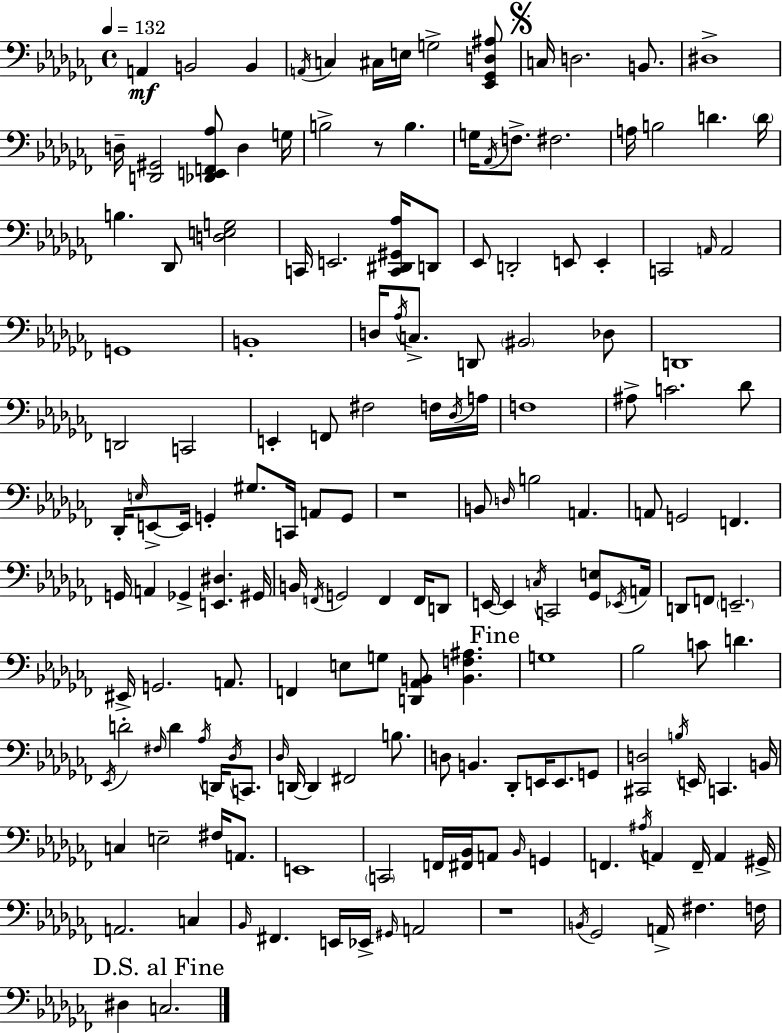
{
  \clef bass
  \time 4/4
  \defaultTimeSignature
  \key aes \minor
  \tempo 4 = 132
  a,4\mf b,2 b,4 | \acciaccatura { a,16 } c4 cis16 e16 g2-> <ees, ges, d ais>8 | \mark \markup { \musicglyph "scripts.segno" } c16 d2. b,8. | dis1-> | \break d16-- <d, gis,>2 <des, e, f, aes>8 d4 g16 | b2-> r8 b4. | g16 \acciaccatura { aes,16 } f8.-> fis2. | a16 b2 d'4. \parenthesize d'16 | \break b4. des,8 <d e g>2 | c,16 e,2. <c, dis, gis, aes>16 d,8 | ees,8 d,2-. e,8 e,4-. | c,2 \grace { a,16 } a,2 | \break g,1 | b,1-. | d16 \acciaccatura { aes16 } c8.-> d,8 \parenthesize bis,2 des8 | d,1 | \break d,2 c,2 | e,4-. f,8 fis2 f16 \acciaccatura { des16 } a16 | f1 | ais8-> c'2. des'8 | \break des,16-. \grace { e16 } e,8->~ e,16 g,4-. gis8. c,16 a,8 g,8 | r1 | b,8 \grace { d16 } b2 a,4. | a,8 g,2 f,4. | \break g,16 a,4 ges,4-> <e, dis>4. gis,16 | b,16 \acciaccatura { f,16 } g,2 f,4 f,16 d,8 | e,16~ e,4 \acciaccatura { c16 } c,2 <ges, e>8 \acciaccatura { ees,16 } a,16 | d,8 f,8 \parenthesize e,2.-- | \break eis,16-> g,2. a,8. | f,4 e8 g8 <d, aes, b,>8 <b, f ais>4. | \once \override Score.RehearsalMark.break-visibility = #begin-of-line-invisible \once \override Score.RehearsalMark.self-alignment-X = #RIGHT \mark "Fine" g1 | bes2 c'8 d'4. | \break \acciaccatura { ees,16 } d'2-. \grace { fis16 } d'4 \acciaccatura { aes16 } d,16 \acciaccatura { des16 } c,8. | \grace { des16 } d,16~ d,4 fis,2 b8. | d8 b,4. des,8-. e,16 e,8. g,8 | <cis, d>2 \acciaccatura { b16 } e,16 c,4. b,16 | \break c4 e2-- fis16 a,8. | e,1 | \parenthesize c,2 f,16 <fis, bes,>16 a,8 \grace { bes,16 } g,4 | f,4. \acciaccatura { ais16 } a,4 f,16-- a,4 gis,16-> | \break a,2. c4 | \grace { bes,16 } fis,4. e,16 ees,16-> \grace { gis,16 } a,2 | r1 | \acciaccatura { b,16 } ges,2 a,16-> fis4. f16 | \break dis4 c2. | \once \override Score.RehearsalMark.break-visibility = #begin-of-line-invisible \once \override Score.RehearsalMark.self-alignment-X = #RIGHT \mark "D.S. al Fine" \bar "|."
}